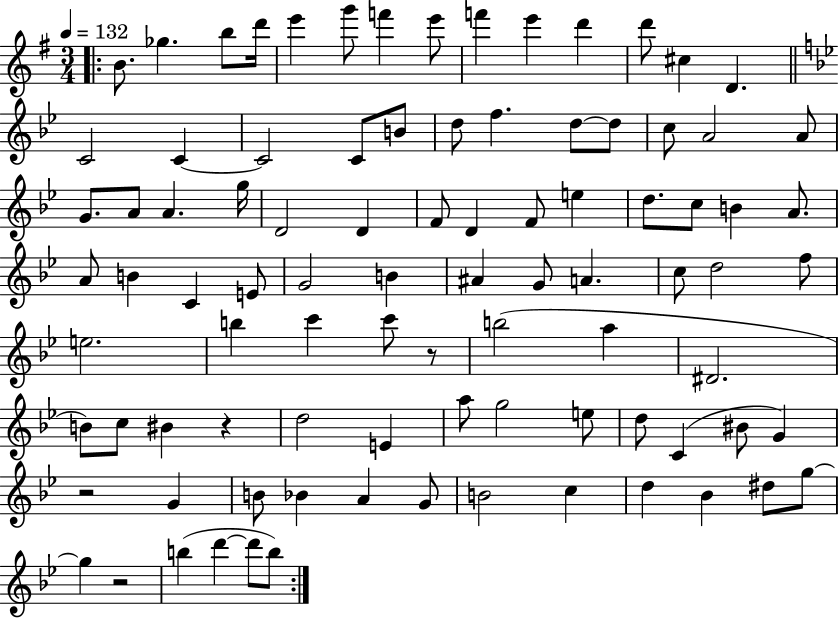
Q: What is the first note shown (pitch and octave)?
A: B4